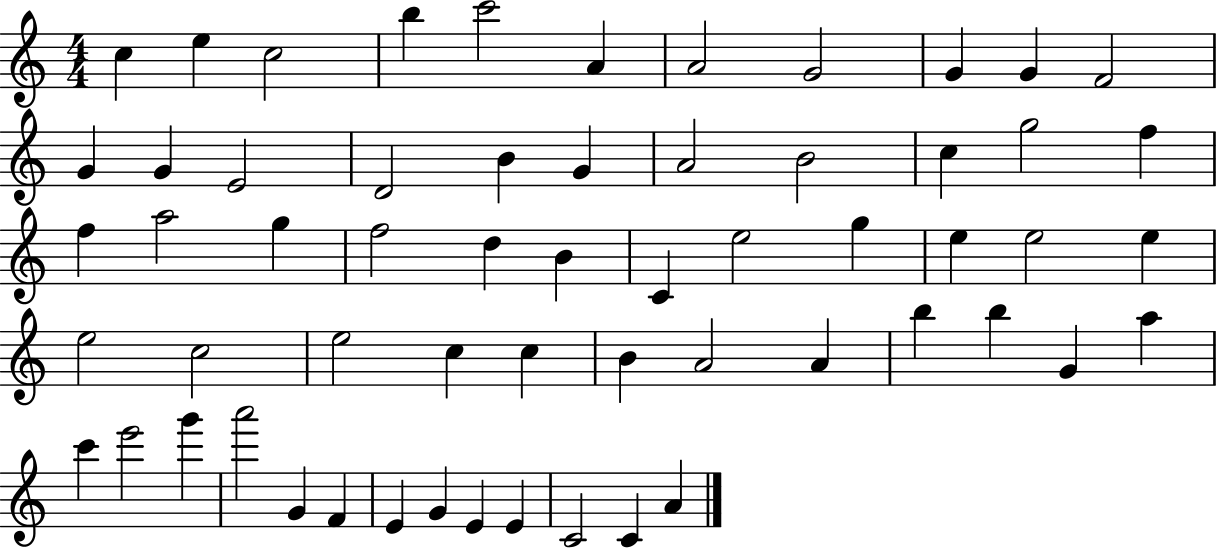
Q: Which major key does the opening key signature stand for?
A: C major